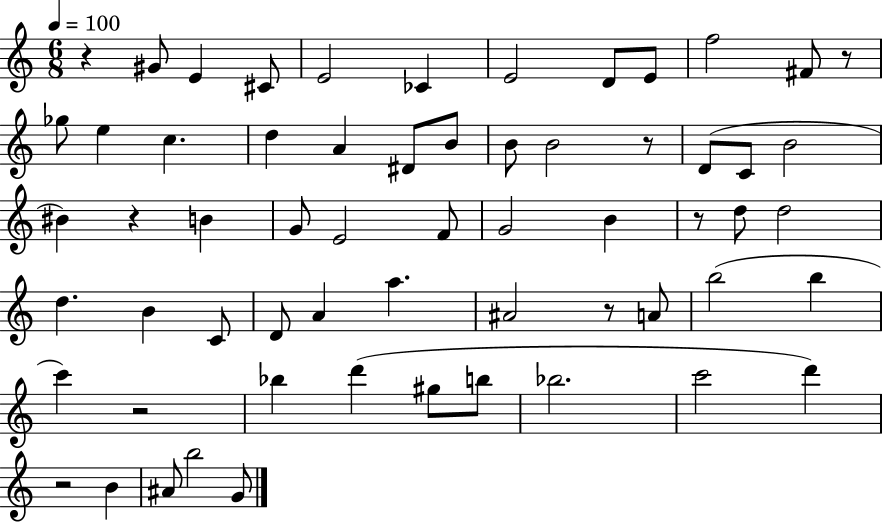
R/q G#4/e E4/q C#4/e E4/h Cb4/q E4/h D4/e E4/e F5/h F#4/e R/e Gb5/e E5/q C5/q. D5/q A4/q D#4/e B4/e B4/e B4/h R/e D4/e C4/e B4/h B#4/q R/q B4/q G4/e E4/h F4/e G4/h B4/q R/e D5/e D5/h D5/q. B4/q C4/e D4/e A4/q A5/q. A#4/h R/e A4/e B5/h B5/q C6/q R/h Bb5/q D6/q G#5/e B5/e Bb5/h. C6/h D6/q R/h B4/q A#4/e B5/h G4/e